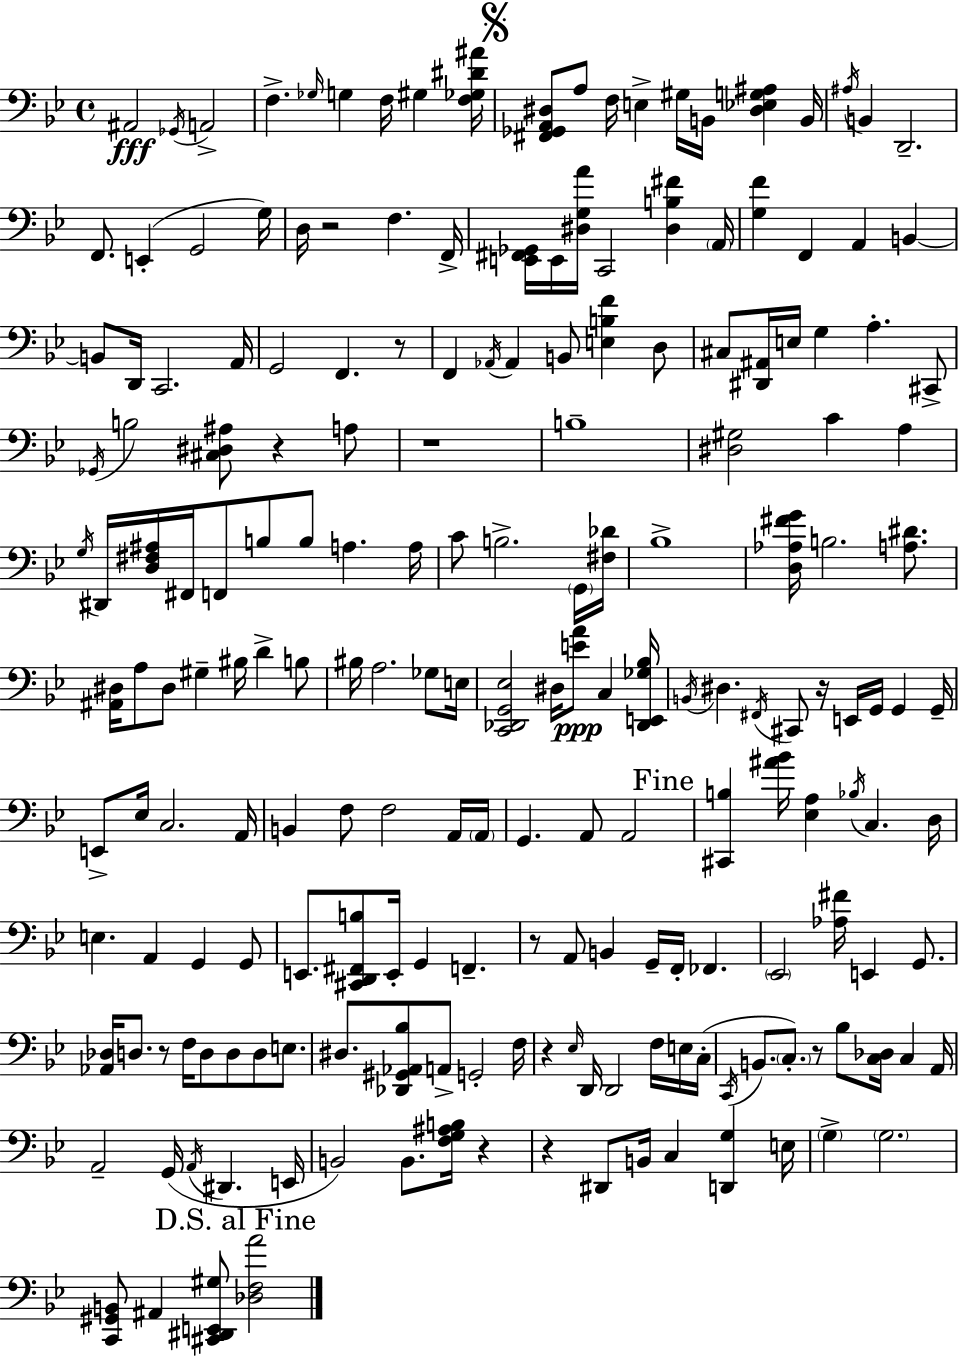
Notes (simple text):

A#2/h {Gb2/s} A2/h F3/q. {Gb3/s} G3/q F3/s G#3/q [F3,Gb3,D#4,A#4]/s [F#2,Gb2,A2,D#3]/e A3/e F3/s E3/q G#3/s B2/s [D#3,Eb3,G3,A#3]/q B2/s {A#3/s} B2/q D2/h. F2/e. E2/q G2/h G3/s D3/s R/h F3/q. F2/s [E2,F#2,Gb2]/s E2/s [D#3,G3,A4]/s C2/h [D#3,B3,F#4]/q A2/s [G3,F4]/q F2/q A2/q B2/q B2/e D2/s C2/h. A2/s G2/h F2/q. R/e F2/q {Ab2/s} Ab2/q B2/e [E3,B3,F4]/q D3/e C#3/e [D#2,A#2]/s E3/s G3/q A3/q. C#2/e {Gb2/s} B3/h [C#3,D#3,A#3]/e R/q A3/e R/w B3/w [D#3,G#3]/h C4/q A3/q {G3/s} D#2/s [D3,F#3,A#3]/s F#2/s F2/e B3/e B3/e A3/q. A3/s C4/e B3/h. G2/s [F#3,Db4]/s Bb3/w [D3,Ab3,F#4,G4]/s B3/h. [A3,D#4]/e. [A#2,D#3]/s A3/e D#3/e G#3/q B#3/s D4/q B3/e B#3/s A3/h. Gb3/e E3/s [C2,Db2,G2,Eb3]/h D#3/s [E4,A4]/e C3/q [Db2,E2,Gb3,Bb3]/s {B2/s} D#3/q. {F#2/s} C#2/e R/s E2/s G2/s G2/q G2/s E2/e Eb3/s C3/h. A2/s B2/q F3/e F3/h A2/s A2/s G2/q. A2/e A2/h [C#2,B3]/q [A#4,Bb4]/s [Eb3,A3]/q {Bb3/s} C3/q. D3/s E3/q. A2/q G2/q G2/e E2/e. [C#2,D2,F#2,B3]/e E2/s G2/q F2/q. R/e A2/e B2/q G2/s F2/s Fb2/q. Eb2/h [Ab3,F#4]/s E2/q G2/e. [Ab2,Db3]/s D3/e. R/e F3/s D3/e D3/e D3/e E3/e. D#3/e. [Db2,G#2,Ab2,Bb3]/e A2/e G2/h F3/s R/q {Eb3/s} D2/s D2/h F3/s E3/s C3/s {C2/s} B2/e. C3/e. R/e Bb3/e [C3,Db3]/s C3/q A2/s A2/h G2/s {A2/s} D#2/q. E2/s B2/h B2/e. [F3,G3,A#3,B3]/s R/q R/q D#2/e B2/s C3/q [D2,G3]/q E3/s G3/q G3/h. [C2,G#2,B2]/e A#2/q [C#2,D#2,E2,G#3]/e [Db3,F3,A4]/h